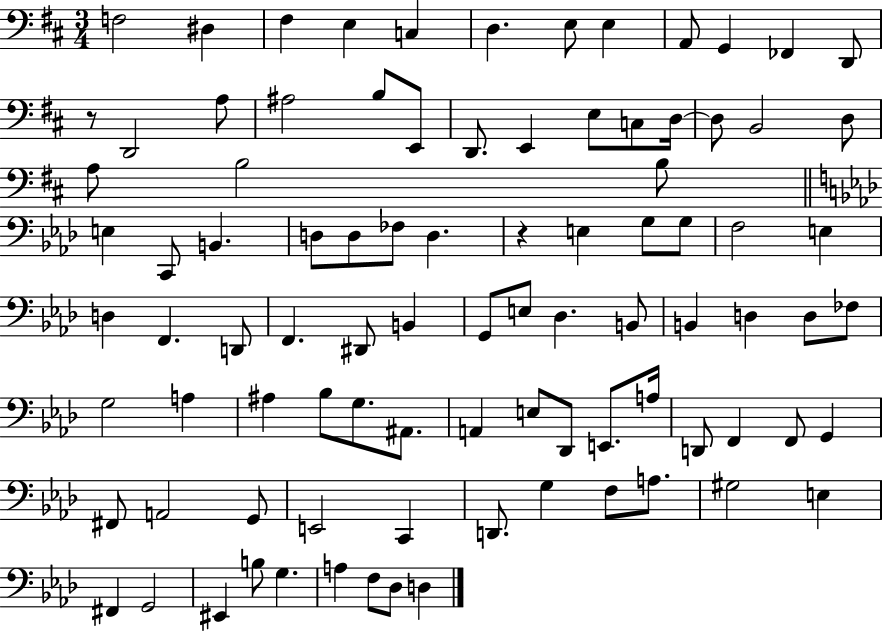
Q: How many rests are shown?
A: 2